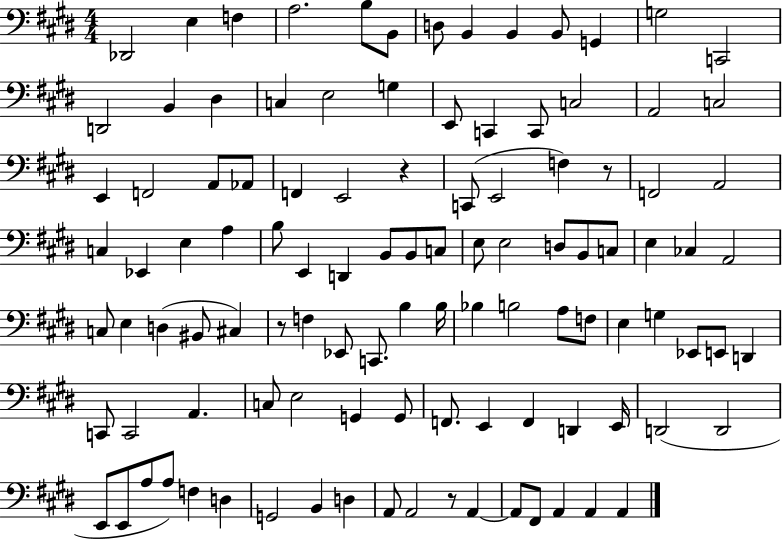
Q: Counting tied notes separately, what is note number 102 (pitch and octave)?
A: A2